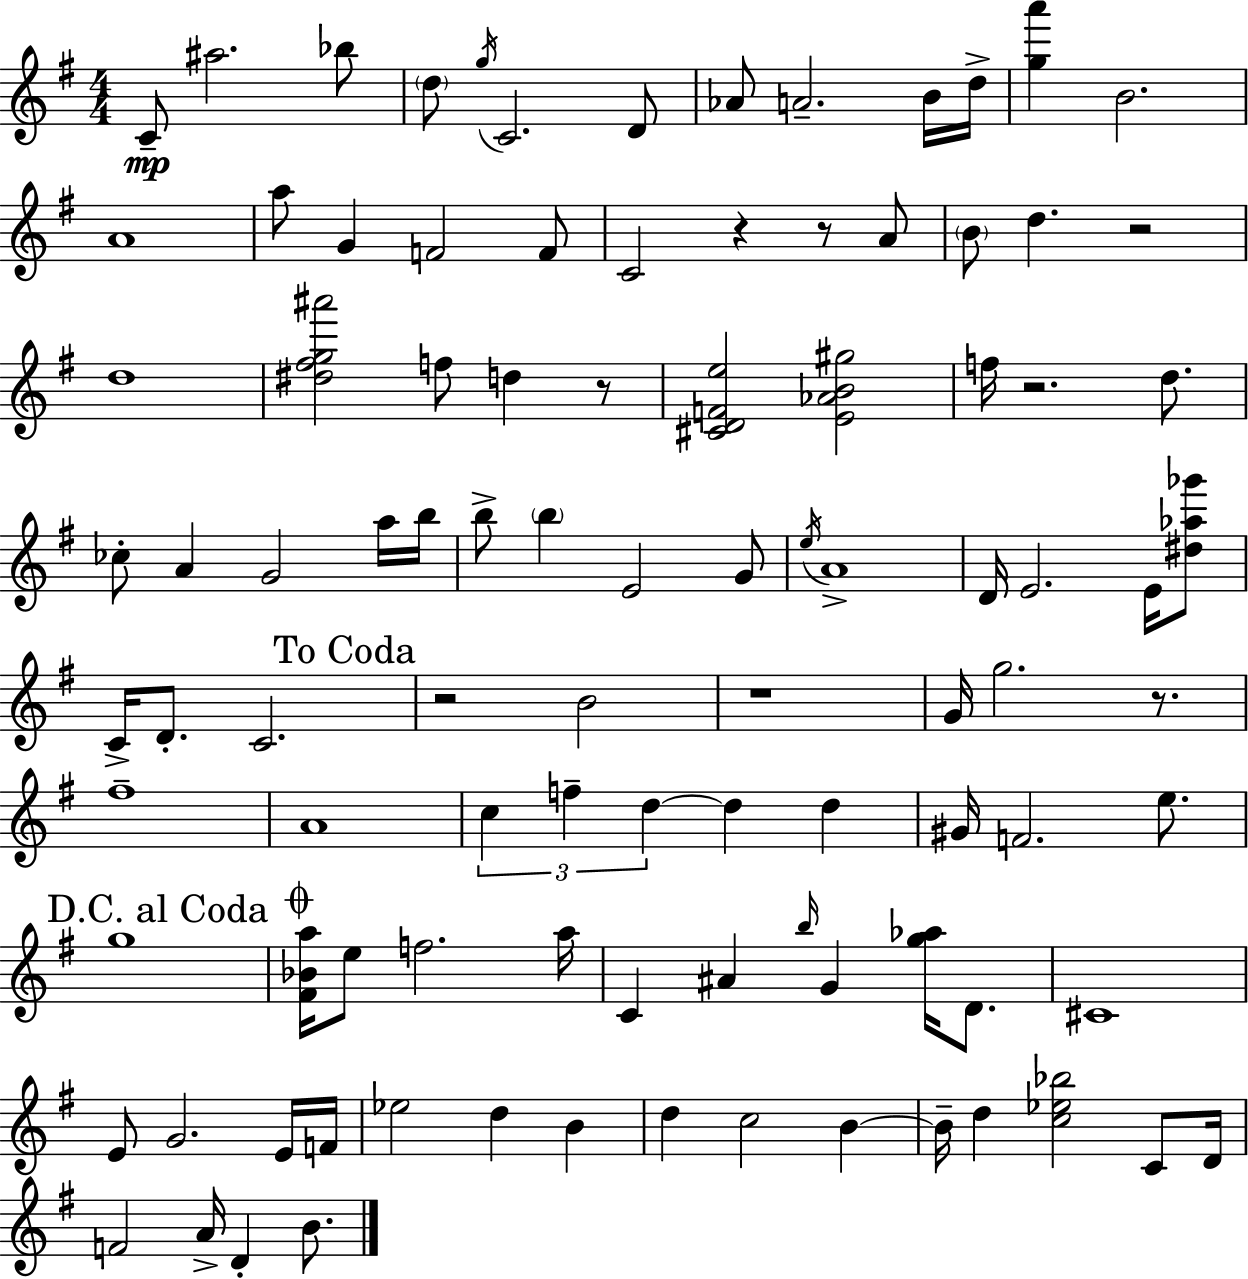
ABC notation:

X:1
T:
M:4/4
L:1/8
K:Em
!mp!!tenuto!C ^a6 _b | d {/g/2} C6 D | _A !tenuto!=A6 B/2 !accent!d/2 | [ga']2 B6 |
A8 | a G2 =F4 =F | C4 z2 z A | B d3 z4 |
d8 | [^dfg^a']4 =f =d2 z | [^CD=Fe]4 [E_AB^g]4 | =f/2 z6 d3/2 |
._c A2 G4 a/2 b/2 | !accent!b b2 E4 G | {/e/2} !accent!A8 | D/2 E6 E/2 [^d_a_g'] |
!accent!C/2 .D3/2 C6 "^To Coda"| z4 B4 | z8 | G/2 g6 z3/2 |
!tenuto!f8 | A8 | (3c2 !tenuto!=f2 d2- d2 d2 | ^G/2 =F6 e3/2 |
g8 "^D.C. al Coda"| !coda![F_Ba]/2 e =f6 a/2 | C2 ^A2 {b/2} G2 [g_a]/2 D3/2 | ^C8 |
E G6 E/2 =F/2 | _e4 d2 B2 | d2 c4 B2- | !tenuto!B/2 d2 [c_e_b]4 C D/2 |
=F4 !accent!A/2 .D2 B3/2 |]